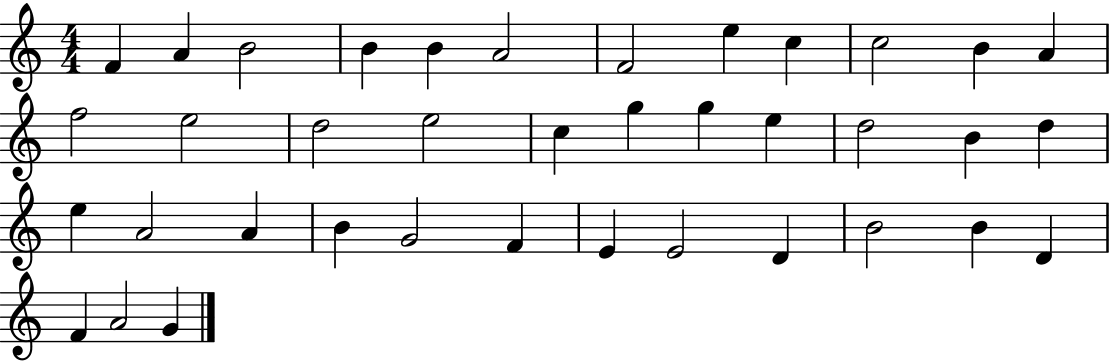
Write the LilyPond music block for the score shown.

{
  \clef treble
  \numericTimeSignature
  \time 4/4
  \key c \major
  f'4 a'4 b'2 | b'4 b'4 a'2 | f'2 e''4 c''4 | c''2 b'4 a'4 | \break f''2 e''2 | d''2 e''2 | c''4 g''4 g''4 e''4 | d''2 b'4 d''4 | \break e''4 a'2 a'4 | b'4 g'2 f'4 | e'4 e'2 d'4 | b'2 b'4 d'4 | \break f'4 a'2 g'4 | \bar "|."
}